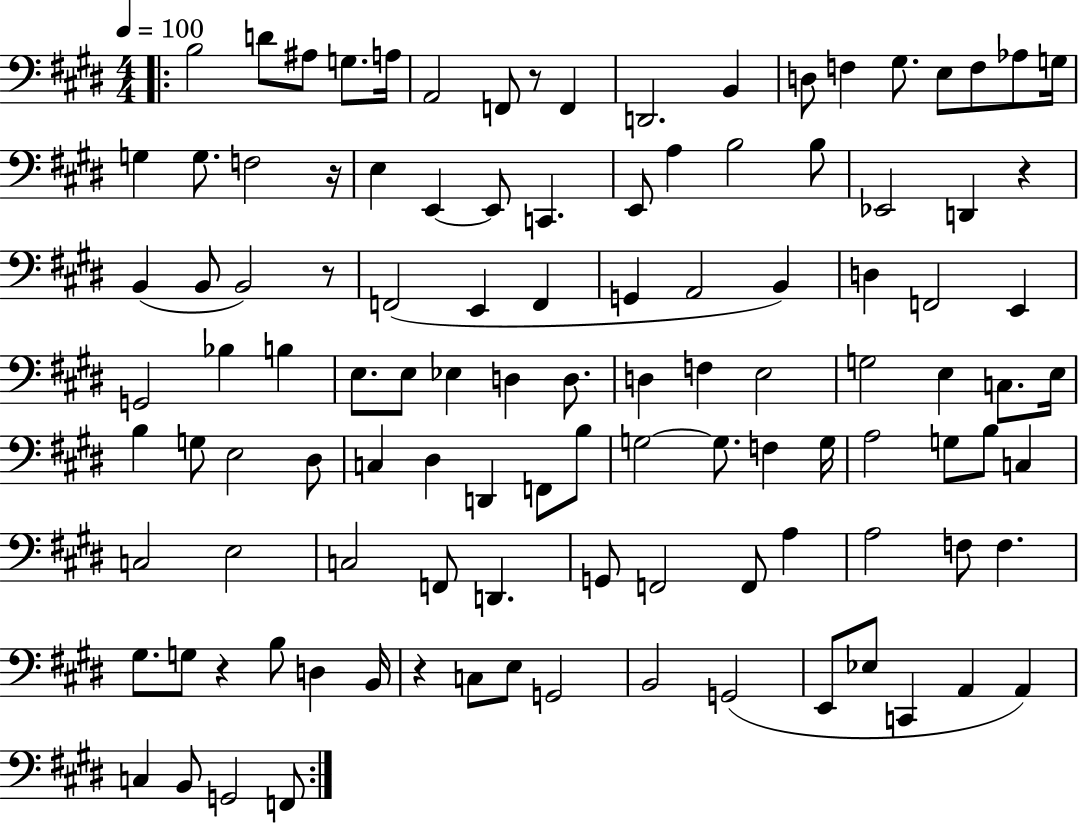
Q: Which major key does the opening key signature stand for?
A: E major